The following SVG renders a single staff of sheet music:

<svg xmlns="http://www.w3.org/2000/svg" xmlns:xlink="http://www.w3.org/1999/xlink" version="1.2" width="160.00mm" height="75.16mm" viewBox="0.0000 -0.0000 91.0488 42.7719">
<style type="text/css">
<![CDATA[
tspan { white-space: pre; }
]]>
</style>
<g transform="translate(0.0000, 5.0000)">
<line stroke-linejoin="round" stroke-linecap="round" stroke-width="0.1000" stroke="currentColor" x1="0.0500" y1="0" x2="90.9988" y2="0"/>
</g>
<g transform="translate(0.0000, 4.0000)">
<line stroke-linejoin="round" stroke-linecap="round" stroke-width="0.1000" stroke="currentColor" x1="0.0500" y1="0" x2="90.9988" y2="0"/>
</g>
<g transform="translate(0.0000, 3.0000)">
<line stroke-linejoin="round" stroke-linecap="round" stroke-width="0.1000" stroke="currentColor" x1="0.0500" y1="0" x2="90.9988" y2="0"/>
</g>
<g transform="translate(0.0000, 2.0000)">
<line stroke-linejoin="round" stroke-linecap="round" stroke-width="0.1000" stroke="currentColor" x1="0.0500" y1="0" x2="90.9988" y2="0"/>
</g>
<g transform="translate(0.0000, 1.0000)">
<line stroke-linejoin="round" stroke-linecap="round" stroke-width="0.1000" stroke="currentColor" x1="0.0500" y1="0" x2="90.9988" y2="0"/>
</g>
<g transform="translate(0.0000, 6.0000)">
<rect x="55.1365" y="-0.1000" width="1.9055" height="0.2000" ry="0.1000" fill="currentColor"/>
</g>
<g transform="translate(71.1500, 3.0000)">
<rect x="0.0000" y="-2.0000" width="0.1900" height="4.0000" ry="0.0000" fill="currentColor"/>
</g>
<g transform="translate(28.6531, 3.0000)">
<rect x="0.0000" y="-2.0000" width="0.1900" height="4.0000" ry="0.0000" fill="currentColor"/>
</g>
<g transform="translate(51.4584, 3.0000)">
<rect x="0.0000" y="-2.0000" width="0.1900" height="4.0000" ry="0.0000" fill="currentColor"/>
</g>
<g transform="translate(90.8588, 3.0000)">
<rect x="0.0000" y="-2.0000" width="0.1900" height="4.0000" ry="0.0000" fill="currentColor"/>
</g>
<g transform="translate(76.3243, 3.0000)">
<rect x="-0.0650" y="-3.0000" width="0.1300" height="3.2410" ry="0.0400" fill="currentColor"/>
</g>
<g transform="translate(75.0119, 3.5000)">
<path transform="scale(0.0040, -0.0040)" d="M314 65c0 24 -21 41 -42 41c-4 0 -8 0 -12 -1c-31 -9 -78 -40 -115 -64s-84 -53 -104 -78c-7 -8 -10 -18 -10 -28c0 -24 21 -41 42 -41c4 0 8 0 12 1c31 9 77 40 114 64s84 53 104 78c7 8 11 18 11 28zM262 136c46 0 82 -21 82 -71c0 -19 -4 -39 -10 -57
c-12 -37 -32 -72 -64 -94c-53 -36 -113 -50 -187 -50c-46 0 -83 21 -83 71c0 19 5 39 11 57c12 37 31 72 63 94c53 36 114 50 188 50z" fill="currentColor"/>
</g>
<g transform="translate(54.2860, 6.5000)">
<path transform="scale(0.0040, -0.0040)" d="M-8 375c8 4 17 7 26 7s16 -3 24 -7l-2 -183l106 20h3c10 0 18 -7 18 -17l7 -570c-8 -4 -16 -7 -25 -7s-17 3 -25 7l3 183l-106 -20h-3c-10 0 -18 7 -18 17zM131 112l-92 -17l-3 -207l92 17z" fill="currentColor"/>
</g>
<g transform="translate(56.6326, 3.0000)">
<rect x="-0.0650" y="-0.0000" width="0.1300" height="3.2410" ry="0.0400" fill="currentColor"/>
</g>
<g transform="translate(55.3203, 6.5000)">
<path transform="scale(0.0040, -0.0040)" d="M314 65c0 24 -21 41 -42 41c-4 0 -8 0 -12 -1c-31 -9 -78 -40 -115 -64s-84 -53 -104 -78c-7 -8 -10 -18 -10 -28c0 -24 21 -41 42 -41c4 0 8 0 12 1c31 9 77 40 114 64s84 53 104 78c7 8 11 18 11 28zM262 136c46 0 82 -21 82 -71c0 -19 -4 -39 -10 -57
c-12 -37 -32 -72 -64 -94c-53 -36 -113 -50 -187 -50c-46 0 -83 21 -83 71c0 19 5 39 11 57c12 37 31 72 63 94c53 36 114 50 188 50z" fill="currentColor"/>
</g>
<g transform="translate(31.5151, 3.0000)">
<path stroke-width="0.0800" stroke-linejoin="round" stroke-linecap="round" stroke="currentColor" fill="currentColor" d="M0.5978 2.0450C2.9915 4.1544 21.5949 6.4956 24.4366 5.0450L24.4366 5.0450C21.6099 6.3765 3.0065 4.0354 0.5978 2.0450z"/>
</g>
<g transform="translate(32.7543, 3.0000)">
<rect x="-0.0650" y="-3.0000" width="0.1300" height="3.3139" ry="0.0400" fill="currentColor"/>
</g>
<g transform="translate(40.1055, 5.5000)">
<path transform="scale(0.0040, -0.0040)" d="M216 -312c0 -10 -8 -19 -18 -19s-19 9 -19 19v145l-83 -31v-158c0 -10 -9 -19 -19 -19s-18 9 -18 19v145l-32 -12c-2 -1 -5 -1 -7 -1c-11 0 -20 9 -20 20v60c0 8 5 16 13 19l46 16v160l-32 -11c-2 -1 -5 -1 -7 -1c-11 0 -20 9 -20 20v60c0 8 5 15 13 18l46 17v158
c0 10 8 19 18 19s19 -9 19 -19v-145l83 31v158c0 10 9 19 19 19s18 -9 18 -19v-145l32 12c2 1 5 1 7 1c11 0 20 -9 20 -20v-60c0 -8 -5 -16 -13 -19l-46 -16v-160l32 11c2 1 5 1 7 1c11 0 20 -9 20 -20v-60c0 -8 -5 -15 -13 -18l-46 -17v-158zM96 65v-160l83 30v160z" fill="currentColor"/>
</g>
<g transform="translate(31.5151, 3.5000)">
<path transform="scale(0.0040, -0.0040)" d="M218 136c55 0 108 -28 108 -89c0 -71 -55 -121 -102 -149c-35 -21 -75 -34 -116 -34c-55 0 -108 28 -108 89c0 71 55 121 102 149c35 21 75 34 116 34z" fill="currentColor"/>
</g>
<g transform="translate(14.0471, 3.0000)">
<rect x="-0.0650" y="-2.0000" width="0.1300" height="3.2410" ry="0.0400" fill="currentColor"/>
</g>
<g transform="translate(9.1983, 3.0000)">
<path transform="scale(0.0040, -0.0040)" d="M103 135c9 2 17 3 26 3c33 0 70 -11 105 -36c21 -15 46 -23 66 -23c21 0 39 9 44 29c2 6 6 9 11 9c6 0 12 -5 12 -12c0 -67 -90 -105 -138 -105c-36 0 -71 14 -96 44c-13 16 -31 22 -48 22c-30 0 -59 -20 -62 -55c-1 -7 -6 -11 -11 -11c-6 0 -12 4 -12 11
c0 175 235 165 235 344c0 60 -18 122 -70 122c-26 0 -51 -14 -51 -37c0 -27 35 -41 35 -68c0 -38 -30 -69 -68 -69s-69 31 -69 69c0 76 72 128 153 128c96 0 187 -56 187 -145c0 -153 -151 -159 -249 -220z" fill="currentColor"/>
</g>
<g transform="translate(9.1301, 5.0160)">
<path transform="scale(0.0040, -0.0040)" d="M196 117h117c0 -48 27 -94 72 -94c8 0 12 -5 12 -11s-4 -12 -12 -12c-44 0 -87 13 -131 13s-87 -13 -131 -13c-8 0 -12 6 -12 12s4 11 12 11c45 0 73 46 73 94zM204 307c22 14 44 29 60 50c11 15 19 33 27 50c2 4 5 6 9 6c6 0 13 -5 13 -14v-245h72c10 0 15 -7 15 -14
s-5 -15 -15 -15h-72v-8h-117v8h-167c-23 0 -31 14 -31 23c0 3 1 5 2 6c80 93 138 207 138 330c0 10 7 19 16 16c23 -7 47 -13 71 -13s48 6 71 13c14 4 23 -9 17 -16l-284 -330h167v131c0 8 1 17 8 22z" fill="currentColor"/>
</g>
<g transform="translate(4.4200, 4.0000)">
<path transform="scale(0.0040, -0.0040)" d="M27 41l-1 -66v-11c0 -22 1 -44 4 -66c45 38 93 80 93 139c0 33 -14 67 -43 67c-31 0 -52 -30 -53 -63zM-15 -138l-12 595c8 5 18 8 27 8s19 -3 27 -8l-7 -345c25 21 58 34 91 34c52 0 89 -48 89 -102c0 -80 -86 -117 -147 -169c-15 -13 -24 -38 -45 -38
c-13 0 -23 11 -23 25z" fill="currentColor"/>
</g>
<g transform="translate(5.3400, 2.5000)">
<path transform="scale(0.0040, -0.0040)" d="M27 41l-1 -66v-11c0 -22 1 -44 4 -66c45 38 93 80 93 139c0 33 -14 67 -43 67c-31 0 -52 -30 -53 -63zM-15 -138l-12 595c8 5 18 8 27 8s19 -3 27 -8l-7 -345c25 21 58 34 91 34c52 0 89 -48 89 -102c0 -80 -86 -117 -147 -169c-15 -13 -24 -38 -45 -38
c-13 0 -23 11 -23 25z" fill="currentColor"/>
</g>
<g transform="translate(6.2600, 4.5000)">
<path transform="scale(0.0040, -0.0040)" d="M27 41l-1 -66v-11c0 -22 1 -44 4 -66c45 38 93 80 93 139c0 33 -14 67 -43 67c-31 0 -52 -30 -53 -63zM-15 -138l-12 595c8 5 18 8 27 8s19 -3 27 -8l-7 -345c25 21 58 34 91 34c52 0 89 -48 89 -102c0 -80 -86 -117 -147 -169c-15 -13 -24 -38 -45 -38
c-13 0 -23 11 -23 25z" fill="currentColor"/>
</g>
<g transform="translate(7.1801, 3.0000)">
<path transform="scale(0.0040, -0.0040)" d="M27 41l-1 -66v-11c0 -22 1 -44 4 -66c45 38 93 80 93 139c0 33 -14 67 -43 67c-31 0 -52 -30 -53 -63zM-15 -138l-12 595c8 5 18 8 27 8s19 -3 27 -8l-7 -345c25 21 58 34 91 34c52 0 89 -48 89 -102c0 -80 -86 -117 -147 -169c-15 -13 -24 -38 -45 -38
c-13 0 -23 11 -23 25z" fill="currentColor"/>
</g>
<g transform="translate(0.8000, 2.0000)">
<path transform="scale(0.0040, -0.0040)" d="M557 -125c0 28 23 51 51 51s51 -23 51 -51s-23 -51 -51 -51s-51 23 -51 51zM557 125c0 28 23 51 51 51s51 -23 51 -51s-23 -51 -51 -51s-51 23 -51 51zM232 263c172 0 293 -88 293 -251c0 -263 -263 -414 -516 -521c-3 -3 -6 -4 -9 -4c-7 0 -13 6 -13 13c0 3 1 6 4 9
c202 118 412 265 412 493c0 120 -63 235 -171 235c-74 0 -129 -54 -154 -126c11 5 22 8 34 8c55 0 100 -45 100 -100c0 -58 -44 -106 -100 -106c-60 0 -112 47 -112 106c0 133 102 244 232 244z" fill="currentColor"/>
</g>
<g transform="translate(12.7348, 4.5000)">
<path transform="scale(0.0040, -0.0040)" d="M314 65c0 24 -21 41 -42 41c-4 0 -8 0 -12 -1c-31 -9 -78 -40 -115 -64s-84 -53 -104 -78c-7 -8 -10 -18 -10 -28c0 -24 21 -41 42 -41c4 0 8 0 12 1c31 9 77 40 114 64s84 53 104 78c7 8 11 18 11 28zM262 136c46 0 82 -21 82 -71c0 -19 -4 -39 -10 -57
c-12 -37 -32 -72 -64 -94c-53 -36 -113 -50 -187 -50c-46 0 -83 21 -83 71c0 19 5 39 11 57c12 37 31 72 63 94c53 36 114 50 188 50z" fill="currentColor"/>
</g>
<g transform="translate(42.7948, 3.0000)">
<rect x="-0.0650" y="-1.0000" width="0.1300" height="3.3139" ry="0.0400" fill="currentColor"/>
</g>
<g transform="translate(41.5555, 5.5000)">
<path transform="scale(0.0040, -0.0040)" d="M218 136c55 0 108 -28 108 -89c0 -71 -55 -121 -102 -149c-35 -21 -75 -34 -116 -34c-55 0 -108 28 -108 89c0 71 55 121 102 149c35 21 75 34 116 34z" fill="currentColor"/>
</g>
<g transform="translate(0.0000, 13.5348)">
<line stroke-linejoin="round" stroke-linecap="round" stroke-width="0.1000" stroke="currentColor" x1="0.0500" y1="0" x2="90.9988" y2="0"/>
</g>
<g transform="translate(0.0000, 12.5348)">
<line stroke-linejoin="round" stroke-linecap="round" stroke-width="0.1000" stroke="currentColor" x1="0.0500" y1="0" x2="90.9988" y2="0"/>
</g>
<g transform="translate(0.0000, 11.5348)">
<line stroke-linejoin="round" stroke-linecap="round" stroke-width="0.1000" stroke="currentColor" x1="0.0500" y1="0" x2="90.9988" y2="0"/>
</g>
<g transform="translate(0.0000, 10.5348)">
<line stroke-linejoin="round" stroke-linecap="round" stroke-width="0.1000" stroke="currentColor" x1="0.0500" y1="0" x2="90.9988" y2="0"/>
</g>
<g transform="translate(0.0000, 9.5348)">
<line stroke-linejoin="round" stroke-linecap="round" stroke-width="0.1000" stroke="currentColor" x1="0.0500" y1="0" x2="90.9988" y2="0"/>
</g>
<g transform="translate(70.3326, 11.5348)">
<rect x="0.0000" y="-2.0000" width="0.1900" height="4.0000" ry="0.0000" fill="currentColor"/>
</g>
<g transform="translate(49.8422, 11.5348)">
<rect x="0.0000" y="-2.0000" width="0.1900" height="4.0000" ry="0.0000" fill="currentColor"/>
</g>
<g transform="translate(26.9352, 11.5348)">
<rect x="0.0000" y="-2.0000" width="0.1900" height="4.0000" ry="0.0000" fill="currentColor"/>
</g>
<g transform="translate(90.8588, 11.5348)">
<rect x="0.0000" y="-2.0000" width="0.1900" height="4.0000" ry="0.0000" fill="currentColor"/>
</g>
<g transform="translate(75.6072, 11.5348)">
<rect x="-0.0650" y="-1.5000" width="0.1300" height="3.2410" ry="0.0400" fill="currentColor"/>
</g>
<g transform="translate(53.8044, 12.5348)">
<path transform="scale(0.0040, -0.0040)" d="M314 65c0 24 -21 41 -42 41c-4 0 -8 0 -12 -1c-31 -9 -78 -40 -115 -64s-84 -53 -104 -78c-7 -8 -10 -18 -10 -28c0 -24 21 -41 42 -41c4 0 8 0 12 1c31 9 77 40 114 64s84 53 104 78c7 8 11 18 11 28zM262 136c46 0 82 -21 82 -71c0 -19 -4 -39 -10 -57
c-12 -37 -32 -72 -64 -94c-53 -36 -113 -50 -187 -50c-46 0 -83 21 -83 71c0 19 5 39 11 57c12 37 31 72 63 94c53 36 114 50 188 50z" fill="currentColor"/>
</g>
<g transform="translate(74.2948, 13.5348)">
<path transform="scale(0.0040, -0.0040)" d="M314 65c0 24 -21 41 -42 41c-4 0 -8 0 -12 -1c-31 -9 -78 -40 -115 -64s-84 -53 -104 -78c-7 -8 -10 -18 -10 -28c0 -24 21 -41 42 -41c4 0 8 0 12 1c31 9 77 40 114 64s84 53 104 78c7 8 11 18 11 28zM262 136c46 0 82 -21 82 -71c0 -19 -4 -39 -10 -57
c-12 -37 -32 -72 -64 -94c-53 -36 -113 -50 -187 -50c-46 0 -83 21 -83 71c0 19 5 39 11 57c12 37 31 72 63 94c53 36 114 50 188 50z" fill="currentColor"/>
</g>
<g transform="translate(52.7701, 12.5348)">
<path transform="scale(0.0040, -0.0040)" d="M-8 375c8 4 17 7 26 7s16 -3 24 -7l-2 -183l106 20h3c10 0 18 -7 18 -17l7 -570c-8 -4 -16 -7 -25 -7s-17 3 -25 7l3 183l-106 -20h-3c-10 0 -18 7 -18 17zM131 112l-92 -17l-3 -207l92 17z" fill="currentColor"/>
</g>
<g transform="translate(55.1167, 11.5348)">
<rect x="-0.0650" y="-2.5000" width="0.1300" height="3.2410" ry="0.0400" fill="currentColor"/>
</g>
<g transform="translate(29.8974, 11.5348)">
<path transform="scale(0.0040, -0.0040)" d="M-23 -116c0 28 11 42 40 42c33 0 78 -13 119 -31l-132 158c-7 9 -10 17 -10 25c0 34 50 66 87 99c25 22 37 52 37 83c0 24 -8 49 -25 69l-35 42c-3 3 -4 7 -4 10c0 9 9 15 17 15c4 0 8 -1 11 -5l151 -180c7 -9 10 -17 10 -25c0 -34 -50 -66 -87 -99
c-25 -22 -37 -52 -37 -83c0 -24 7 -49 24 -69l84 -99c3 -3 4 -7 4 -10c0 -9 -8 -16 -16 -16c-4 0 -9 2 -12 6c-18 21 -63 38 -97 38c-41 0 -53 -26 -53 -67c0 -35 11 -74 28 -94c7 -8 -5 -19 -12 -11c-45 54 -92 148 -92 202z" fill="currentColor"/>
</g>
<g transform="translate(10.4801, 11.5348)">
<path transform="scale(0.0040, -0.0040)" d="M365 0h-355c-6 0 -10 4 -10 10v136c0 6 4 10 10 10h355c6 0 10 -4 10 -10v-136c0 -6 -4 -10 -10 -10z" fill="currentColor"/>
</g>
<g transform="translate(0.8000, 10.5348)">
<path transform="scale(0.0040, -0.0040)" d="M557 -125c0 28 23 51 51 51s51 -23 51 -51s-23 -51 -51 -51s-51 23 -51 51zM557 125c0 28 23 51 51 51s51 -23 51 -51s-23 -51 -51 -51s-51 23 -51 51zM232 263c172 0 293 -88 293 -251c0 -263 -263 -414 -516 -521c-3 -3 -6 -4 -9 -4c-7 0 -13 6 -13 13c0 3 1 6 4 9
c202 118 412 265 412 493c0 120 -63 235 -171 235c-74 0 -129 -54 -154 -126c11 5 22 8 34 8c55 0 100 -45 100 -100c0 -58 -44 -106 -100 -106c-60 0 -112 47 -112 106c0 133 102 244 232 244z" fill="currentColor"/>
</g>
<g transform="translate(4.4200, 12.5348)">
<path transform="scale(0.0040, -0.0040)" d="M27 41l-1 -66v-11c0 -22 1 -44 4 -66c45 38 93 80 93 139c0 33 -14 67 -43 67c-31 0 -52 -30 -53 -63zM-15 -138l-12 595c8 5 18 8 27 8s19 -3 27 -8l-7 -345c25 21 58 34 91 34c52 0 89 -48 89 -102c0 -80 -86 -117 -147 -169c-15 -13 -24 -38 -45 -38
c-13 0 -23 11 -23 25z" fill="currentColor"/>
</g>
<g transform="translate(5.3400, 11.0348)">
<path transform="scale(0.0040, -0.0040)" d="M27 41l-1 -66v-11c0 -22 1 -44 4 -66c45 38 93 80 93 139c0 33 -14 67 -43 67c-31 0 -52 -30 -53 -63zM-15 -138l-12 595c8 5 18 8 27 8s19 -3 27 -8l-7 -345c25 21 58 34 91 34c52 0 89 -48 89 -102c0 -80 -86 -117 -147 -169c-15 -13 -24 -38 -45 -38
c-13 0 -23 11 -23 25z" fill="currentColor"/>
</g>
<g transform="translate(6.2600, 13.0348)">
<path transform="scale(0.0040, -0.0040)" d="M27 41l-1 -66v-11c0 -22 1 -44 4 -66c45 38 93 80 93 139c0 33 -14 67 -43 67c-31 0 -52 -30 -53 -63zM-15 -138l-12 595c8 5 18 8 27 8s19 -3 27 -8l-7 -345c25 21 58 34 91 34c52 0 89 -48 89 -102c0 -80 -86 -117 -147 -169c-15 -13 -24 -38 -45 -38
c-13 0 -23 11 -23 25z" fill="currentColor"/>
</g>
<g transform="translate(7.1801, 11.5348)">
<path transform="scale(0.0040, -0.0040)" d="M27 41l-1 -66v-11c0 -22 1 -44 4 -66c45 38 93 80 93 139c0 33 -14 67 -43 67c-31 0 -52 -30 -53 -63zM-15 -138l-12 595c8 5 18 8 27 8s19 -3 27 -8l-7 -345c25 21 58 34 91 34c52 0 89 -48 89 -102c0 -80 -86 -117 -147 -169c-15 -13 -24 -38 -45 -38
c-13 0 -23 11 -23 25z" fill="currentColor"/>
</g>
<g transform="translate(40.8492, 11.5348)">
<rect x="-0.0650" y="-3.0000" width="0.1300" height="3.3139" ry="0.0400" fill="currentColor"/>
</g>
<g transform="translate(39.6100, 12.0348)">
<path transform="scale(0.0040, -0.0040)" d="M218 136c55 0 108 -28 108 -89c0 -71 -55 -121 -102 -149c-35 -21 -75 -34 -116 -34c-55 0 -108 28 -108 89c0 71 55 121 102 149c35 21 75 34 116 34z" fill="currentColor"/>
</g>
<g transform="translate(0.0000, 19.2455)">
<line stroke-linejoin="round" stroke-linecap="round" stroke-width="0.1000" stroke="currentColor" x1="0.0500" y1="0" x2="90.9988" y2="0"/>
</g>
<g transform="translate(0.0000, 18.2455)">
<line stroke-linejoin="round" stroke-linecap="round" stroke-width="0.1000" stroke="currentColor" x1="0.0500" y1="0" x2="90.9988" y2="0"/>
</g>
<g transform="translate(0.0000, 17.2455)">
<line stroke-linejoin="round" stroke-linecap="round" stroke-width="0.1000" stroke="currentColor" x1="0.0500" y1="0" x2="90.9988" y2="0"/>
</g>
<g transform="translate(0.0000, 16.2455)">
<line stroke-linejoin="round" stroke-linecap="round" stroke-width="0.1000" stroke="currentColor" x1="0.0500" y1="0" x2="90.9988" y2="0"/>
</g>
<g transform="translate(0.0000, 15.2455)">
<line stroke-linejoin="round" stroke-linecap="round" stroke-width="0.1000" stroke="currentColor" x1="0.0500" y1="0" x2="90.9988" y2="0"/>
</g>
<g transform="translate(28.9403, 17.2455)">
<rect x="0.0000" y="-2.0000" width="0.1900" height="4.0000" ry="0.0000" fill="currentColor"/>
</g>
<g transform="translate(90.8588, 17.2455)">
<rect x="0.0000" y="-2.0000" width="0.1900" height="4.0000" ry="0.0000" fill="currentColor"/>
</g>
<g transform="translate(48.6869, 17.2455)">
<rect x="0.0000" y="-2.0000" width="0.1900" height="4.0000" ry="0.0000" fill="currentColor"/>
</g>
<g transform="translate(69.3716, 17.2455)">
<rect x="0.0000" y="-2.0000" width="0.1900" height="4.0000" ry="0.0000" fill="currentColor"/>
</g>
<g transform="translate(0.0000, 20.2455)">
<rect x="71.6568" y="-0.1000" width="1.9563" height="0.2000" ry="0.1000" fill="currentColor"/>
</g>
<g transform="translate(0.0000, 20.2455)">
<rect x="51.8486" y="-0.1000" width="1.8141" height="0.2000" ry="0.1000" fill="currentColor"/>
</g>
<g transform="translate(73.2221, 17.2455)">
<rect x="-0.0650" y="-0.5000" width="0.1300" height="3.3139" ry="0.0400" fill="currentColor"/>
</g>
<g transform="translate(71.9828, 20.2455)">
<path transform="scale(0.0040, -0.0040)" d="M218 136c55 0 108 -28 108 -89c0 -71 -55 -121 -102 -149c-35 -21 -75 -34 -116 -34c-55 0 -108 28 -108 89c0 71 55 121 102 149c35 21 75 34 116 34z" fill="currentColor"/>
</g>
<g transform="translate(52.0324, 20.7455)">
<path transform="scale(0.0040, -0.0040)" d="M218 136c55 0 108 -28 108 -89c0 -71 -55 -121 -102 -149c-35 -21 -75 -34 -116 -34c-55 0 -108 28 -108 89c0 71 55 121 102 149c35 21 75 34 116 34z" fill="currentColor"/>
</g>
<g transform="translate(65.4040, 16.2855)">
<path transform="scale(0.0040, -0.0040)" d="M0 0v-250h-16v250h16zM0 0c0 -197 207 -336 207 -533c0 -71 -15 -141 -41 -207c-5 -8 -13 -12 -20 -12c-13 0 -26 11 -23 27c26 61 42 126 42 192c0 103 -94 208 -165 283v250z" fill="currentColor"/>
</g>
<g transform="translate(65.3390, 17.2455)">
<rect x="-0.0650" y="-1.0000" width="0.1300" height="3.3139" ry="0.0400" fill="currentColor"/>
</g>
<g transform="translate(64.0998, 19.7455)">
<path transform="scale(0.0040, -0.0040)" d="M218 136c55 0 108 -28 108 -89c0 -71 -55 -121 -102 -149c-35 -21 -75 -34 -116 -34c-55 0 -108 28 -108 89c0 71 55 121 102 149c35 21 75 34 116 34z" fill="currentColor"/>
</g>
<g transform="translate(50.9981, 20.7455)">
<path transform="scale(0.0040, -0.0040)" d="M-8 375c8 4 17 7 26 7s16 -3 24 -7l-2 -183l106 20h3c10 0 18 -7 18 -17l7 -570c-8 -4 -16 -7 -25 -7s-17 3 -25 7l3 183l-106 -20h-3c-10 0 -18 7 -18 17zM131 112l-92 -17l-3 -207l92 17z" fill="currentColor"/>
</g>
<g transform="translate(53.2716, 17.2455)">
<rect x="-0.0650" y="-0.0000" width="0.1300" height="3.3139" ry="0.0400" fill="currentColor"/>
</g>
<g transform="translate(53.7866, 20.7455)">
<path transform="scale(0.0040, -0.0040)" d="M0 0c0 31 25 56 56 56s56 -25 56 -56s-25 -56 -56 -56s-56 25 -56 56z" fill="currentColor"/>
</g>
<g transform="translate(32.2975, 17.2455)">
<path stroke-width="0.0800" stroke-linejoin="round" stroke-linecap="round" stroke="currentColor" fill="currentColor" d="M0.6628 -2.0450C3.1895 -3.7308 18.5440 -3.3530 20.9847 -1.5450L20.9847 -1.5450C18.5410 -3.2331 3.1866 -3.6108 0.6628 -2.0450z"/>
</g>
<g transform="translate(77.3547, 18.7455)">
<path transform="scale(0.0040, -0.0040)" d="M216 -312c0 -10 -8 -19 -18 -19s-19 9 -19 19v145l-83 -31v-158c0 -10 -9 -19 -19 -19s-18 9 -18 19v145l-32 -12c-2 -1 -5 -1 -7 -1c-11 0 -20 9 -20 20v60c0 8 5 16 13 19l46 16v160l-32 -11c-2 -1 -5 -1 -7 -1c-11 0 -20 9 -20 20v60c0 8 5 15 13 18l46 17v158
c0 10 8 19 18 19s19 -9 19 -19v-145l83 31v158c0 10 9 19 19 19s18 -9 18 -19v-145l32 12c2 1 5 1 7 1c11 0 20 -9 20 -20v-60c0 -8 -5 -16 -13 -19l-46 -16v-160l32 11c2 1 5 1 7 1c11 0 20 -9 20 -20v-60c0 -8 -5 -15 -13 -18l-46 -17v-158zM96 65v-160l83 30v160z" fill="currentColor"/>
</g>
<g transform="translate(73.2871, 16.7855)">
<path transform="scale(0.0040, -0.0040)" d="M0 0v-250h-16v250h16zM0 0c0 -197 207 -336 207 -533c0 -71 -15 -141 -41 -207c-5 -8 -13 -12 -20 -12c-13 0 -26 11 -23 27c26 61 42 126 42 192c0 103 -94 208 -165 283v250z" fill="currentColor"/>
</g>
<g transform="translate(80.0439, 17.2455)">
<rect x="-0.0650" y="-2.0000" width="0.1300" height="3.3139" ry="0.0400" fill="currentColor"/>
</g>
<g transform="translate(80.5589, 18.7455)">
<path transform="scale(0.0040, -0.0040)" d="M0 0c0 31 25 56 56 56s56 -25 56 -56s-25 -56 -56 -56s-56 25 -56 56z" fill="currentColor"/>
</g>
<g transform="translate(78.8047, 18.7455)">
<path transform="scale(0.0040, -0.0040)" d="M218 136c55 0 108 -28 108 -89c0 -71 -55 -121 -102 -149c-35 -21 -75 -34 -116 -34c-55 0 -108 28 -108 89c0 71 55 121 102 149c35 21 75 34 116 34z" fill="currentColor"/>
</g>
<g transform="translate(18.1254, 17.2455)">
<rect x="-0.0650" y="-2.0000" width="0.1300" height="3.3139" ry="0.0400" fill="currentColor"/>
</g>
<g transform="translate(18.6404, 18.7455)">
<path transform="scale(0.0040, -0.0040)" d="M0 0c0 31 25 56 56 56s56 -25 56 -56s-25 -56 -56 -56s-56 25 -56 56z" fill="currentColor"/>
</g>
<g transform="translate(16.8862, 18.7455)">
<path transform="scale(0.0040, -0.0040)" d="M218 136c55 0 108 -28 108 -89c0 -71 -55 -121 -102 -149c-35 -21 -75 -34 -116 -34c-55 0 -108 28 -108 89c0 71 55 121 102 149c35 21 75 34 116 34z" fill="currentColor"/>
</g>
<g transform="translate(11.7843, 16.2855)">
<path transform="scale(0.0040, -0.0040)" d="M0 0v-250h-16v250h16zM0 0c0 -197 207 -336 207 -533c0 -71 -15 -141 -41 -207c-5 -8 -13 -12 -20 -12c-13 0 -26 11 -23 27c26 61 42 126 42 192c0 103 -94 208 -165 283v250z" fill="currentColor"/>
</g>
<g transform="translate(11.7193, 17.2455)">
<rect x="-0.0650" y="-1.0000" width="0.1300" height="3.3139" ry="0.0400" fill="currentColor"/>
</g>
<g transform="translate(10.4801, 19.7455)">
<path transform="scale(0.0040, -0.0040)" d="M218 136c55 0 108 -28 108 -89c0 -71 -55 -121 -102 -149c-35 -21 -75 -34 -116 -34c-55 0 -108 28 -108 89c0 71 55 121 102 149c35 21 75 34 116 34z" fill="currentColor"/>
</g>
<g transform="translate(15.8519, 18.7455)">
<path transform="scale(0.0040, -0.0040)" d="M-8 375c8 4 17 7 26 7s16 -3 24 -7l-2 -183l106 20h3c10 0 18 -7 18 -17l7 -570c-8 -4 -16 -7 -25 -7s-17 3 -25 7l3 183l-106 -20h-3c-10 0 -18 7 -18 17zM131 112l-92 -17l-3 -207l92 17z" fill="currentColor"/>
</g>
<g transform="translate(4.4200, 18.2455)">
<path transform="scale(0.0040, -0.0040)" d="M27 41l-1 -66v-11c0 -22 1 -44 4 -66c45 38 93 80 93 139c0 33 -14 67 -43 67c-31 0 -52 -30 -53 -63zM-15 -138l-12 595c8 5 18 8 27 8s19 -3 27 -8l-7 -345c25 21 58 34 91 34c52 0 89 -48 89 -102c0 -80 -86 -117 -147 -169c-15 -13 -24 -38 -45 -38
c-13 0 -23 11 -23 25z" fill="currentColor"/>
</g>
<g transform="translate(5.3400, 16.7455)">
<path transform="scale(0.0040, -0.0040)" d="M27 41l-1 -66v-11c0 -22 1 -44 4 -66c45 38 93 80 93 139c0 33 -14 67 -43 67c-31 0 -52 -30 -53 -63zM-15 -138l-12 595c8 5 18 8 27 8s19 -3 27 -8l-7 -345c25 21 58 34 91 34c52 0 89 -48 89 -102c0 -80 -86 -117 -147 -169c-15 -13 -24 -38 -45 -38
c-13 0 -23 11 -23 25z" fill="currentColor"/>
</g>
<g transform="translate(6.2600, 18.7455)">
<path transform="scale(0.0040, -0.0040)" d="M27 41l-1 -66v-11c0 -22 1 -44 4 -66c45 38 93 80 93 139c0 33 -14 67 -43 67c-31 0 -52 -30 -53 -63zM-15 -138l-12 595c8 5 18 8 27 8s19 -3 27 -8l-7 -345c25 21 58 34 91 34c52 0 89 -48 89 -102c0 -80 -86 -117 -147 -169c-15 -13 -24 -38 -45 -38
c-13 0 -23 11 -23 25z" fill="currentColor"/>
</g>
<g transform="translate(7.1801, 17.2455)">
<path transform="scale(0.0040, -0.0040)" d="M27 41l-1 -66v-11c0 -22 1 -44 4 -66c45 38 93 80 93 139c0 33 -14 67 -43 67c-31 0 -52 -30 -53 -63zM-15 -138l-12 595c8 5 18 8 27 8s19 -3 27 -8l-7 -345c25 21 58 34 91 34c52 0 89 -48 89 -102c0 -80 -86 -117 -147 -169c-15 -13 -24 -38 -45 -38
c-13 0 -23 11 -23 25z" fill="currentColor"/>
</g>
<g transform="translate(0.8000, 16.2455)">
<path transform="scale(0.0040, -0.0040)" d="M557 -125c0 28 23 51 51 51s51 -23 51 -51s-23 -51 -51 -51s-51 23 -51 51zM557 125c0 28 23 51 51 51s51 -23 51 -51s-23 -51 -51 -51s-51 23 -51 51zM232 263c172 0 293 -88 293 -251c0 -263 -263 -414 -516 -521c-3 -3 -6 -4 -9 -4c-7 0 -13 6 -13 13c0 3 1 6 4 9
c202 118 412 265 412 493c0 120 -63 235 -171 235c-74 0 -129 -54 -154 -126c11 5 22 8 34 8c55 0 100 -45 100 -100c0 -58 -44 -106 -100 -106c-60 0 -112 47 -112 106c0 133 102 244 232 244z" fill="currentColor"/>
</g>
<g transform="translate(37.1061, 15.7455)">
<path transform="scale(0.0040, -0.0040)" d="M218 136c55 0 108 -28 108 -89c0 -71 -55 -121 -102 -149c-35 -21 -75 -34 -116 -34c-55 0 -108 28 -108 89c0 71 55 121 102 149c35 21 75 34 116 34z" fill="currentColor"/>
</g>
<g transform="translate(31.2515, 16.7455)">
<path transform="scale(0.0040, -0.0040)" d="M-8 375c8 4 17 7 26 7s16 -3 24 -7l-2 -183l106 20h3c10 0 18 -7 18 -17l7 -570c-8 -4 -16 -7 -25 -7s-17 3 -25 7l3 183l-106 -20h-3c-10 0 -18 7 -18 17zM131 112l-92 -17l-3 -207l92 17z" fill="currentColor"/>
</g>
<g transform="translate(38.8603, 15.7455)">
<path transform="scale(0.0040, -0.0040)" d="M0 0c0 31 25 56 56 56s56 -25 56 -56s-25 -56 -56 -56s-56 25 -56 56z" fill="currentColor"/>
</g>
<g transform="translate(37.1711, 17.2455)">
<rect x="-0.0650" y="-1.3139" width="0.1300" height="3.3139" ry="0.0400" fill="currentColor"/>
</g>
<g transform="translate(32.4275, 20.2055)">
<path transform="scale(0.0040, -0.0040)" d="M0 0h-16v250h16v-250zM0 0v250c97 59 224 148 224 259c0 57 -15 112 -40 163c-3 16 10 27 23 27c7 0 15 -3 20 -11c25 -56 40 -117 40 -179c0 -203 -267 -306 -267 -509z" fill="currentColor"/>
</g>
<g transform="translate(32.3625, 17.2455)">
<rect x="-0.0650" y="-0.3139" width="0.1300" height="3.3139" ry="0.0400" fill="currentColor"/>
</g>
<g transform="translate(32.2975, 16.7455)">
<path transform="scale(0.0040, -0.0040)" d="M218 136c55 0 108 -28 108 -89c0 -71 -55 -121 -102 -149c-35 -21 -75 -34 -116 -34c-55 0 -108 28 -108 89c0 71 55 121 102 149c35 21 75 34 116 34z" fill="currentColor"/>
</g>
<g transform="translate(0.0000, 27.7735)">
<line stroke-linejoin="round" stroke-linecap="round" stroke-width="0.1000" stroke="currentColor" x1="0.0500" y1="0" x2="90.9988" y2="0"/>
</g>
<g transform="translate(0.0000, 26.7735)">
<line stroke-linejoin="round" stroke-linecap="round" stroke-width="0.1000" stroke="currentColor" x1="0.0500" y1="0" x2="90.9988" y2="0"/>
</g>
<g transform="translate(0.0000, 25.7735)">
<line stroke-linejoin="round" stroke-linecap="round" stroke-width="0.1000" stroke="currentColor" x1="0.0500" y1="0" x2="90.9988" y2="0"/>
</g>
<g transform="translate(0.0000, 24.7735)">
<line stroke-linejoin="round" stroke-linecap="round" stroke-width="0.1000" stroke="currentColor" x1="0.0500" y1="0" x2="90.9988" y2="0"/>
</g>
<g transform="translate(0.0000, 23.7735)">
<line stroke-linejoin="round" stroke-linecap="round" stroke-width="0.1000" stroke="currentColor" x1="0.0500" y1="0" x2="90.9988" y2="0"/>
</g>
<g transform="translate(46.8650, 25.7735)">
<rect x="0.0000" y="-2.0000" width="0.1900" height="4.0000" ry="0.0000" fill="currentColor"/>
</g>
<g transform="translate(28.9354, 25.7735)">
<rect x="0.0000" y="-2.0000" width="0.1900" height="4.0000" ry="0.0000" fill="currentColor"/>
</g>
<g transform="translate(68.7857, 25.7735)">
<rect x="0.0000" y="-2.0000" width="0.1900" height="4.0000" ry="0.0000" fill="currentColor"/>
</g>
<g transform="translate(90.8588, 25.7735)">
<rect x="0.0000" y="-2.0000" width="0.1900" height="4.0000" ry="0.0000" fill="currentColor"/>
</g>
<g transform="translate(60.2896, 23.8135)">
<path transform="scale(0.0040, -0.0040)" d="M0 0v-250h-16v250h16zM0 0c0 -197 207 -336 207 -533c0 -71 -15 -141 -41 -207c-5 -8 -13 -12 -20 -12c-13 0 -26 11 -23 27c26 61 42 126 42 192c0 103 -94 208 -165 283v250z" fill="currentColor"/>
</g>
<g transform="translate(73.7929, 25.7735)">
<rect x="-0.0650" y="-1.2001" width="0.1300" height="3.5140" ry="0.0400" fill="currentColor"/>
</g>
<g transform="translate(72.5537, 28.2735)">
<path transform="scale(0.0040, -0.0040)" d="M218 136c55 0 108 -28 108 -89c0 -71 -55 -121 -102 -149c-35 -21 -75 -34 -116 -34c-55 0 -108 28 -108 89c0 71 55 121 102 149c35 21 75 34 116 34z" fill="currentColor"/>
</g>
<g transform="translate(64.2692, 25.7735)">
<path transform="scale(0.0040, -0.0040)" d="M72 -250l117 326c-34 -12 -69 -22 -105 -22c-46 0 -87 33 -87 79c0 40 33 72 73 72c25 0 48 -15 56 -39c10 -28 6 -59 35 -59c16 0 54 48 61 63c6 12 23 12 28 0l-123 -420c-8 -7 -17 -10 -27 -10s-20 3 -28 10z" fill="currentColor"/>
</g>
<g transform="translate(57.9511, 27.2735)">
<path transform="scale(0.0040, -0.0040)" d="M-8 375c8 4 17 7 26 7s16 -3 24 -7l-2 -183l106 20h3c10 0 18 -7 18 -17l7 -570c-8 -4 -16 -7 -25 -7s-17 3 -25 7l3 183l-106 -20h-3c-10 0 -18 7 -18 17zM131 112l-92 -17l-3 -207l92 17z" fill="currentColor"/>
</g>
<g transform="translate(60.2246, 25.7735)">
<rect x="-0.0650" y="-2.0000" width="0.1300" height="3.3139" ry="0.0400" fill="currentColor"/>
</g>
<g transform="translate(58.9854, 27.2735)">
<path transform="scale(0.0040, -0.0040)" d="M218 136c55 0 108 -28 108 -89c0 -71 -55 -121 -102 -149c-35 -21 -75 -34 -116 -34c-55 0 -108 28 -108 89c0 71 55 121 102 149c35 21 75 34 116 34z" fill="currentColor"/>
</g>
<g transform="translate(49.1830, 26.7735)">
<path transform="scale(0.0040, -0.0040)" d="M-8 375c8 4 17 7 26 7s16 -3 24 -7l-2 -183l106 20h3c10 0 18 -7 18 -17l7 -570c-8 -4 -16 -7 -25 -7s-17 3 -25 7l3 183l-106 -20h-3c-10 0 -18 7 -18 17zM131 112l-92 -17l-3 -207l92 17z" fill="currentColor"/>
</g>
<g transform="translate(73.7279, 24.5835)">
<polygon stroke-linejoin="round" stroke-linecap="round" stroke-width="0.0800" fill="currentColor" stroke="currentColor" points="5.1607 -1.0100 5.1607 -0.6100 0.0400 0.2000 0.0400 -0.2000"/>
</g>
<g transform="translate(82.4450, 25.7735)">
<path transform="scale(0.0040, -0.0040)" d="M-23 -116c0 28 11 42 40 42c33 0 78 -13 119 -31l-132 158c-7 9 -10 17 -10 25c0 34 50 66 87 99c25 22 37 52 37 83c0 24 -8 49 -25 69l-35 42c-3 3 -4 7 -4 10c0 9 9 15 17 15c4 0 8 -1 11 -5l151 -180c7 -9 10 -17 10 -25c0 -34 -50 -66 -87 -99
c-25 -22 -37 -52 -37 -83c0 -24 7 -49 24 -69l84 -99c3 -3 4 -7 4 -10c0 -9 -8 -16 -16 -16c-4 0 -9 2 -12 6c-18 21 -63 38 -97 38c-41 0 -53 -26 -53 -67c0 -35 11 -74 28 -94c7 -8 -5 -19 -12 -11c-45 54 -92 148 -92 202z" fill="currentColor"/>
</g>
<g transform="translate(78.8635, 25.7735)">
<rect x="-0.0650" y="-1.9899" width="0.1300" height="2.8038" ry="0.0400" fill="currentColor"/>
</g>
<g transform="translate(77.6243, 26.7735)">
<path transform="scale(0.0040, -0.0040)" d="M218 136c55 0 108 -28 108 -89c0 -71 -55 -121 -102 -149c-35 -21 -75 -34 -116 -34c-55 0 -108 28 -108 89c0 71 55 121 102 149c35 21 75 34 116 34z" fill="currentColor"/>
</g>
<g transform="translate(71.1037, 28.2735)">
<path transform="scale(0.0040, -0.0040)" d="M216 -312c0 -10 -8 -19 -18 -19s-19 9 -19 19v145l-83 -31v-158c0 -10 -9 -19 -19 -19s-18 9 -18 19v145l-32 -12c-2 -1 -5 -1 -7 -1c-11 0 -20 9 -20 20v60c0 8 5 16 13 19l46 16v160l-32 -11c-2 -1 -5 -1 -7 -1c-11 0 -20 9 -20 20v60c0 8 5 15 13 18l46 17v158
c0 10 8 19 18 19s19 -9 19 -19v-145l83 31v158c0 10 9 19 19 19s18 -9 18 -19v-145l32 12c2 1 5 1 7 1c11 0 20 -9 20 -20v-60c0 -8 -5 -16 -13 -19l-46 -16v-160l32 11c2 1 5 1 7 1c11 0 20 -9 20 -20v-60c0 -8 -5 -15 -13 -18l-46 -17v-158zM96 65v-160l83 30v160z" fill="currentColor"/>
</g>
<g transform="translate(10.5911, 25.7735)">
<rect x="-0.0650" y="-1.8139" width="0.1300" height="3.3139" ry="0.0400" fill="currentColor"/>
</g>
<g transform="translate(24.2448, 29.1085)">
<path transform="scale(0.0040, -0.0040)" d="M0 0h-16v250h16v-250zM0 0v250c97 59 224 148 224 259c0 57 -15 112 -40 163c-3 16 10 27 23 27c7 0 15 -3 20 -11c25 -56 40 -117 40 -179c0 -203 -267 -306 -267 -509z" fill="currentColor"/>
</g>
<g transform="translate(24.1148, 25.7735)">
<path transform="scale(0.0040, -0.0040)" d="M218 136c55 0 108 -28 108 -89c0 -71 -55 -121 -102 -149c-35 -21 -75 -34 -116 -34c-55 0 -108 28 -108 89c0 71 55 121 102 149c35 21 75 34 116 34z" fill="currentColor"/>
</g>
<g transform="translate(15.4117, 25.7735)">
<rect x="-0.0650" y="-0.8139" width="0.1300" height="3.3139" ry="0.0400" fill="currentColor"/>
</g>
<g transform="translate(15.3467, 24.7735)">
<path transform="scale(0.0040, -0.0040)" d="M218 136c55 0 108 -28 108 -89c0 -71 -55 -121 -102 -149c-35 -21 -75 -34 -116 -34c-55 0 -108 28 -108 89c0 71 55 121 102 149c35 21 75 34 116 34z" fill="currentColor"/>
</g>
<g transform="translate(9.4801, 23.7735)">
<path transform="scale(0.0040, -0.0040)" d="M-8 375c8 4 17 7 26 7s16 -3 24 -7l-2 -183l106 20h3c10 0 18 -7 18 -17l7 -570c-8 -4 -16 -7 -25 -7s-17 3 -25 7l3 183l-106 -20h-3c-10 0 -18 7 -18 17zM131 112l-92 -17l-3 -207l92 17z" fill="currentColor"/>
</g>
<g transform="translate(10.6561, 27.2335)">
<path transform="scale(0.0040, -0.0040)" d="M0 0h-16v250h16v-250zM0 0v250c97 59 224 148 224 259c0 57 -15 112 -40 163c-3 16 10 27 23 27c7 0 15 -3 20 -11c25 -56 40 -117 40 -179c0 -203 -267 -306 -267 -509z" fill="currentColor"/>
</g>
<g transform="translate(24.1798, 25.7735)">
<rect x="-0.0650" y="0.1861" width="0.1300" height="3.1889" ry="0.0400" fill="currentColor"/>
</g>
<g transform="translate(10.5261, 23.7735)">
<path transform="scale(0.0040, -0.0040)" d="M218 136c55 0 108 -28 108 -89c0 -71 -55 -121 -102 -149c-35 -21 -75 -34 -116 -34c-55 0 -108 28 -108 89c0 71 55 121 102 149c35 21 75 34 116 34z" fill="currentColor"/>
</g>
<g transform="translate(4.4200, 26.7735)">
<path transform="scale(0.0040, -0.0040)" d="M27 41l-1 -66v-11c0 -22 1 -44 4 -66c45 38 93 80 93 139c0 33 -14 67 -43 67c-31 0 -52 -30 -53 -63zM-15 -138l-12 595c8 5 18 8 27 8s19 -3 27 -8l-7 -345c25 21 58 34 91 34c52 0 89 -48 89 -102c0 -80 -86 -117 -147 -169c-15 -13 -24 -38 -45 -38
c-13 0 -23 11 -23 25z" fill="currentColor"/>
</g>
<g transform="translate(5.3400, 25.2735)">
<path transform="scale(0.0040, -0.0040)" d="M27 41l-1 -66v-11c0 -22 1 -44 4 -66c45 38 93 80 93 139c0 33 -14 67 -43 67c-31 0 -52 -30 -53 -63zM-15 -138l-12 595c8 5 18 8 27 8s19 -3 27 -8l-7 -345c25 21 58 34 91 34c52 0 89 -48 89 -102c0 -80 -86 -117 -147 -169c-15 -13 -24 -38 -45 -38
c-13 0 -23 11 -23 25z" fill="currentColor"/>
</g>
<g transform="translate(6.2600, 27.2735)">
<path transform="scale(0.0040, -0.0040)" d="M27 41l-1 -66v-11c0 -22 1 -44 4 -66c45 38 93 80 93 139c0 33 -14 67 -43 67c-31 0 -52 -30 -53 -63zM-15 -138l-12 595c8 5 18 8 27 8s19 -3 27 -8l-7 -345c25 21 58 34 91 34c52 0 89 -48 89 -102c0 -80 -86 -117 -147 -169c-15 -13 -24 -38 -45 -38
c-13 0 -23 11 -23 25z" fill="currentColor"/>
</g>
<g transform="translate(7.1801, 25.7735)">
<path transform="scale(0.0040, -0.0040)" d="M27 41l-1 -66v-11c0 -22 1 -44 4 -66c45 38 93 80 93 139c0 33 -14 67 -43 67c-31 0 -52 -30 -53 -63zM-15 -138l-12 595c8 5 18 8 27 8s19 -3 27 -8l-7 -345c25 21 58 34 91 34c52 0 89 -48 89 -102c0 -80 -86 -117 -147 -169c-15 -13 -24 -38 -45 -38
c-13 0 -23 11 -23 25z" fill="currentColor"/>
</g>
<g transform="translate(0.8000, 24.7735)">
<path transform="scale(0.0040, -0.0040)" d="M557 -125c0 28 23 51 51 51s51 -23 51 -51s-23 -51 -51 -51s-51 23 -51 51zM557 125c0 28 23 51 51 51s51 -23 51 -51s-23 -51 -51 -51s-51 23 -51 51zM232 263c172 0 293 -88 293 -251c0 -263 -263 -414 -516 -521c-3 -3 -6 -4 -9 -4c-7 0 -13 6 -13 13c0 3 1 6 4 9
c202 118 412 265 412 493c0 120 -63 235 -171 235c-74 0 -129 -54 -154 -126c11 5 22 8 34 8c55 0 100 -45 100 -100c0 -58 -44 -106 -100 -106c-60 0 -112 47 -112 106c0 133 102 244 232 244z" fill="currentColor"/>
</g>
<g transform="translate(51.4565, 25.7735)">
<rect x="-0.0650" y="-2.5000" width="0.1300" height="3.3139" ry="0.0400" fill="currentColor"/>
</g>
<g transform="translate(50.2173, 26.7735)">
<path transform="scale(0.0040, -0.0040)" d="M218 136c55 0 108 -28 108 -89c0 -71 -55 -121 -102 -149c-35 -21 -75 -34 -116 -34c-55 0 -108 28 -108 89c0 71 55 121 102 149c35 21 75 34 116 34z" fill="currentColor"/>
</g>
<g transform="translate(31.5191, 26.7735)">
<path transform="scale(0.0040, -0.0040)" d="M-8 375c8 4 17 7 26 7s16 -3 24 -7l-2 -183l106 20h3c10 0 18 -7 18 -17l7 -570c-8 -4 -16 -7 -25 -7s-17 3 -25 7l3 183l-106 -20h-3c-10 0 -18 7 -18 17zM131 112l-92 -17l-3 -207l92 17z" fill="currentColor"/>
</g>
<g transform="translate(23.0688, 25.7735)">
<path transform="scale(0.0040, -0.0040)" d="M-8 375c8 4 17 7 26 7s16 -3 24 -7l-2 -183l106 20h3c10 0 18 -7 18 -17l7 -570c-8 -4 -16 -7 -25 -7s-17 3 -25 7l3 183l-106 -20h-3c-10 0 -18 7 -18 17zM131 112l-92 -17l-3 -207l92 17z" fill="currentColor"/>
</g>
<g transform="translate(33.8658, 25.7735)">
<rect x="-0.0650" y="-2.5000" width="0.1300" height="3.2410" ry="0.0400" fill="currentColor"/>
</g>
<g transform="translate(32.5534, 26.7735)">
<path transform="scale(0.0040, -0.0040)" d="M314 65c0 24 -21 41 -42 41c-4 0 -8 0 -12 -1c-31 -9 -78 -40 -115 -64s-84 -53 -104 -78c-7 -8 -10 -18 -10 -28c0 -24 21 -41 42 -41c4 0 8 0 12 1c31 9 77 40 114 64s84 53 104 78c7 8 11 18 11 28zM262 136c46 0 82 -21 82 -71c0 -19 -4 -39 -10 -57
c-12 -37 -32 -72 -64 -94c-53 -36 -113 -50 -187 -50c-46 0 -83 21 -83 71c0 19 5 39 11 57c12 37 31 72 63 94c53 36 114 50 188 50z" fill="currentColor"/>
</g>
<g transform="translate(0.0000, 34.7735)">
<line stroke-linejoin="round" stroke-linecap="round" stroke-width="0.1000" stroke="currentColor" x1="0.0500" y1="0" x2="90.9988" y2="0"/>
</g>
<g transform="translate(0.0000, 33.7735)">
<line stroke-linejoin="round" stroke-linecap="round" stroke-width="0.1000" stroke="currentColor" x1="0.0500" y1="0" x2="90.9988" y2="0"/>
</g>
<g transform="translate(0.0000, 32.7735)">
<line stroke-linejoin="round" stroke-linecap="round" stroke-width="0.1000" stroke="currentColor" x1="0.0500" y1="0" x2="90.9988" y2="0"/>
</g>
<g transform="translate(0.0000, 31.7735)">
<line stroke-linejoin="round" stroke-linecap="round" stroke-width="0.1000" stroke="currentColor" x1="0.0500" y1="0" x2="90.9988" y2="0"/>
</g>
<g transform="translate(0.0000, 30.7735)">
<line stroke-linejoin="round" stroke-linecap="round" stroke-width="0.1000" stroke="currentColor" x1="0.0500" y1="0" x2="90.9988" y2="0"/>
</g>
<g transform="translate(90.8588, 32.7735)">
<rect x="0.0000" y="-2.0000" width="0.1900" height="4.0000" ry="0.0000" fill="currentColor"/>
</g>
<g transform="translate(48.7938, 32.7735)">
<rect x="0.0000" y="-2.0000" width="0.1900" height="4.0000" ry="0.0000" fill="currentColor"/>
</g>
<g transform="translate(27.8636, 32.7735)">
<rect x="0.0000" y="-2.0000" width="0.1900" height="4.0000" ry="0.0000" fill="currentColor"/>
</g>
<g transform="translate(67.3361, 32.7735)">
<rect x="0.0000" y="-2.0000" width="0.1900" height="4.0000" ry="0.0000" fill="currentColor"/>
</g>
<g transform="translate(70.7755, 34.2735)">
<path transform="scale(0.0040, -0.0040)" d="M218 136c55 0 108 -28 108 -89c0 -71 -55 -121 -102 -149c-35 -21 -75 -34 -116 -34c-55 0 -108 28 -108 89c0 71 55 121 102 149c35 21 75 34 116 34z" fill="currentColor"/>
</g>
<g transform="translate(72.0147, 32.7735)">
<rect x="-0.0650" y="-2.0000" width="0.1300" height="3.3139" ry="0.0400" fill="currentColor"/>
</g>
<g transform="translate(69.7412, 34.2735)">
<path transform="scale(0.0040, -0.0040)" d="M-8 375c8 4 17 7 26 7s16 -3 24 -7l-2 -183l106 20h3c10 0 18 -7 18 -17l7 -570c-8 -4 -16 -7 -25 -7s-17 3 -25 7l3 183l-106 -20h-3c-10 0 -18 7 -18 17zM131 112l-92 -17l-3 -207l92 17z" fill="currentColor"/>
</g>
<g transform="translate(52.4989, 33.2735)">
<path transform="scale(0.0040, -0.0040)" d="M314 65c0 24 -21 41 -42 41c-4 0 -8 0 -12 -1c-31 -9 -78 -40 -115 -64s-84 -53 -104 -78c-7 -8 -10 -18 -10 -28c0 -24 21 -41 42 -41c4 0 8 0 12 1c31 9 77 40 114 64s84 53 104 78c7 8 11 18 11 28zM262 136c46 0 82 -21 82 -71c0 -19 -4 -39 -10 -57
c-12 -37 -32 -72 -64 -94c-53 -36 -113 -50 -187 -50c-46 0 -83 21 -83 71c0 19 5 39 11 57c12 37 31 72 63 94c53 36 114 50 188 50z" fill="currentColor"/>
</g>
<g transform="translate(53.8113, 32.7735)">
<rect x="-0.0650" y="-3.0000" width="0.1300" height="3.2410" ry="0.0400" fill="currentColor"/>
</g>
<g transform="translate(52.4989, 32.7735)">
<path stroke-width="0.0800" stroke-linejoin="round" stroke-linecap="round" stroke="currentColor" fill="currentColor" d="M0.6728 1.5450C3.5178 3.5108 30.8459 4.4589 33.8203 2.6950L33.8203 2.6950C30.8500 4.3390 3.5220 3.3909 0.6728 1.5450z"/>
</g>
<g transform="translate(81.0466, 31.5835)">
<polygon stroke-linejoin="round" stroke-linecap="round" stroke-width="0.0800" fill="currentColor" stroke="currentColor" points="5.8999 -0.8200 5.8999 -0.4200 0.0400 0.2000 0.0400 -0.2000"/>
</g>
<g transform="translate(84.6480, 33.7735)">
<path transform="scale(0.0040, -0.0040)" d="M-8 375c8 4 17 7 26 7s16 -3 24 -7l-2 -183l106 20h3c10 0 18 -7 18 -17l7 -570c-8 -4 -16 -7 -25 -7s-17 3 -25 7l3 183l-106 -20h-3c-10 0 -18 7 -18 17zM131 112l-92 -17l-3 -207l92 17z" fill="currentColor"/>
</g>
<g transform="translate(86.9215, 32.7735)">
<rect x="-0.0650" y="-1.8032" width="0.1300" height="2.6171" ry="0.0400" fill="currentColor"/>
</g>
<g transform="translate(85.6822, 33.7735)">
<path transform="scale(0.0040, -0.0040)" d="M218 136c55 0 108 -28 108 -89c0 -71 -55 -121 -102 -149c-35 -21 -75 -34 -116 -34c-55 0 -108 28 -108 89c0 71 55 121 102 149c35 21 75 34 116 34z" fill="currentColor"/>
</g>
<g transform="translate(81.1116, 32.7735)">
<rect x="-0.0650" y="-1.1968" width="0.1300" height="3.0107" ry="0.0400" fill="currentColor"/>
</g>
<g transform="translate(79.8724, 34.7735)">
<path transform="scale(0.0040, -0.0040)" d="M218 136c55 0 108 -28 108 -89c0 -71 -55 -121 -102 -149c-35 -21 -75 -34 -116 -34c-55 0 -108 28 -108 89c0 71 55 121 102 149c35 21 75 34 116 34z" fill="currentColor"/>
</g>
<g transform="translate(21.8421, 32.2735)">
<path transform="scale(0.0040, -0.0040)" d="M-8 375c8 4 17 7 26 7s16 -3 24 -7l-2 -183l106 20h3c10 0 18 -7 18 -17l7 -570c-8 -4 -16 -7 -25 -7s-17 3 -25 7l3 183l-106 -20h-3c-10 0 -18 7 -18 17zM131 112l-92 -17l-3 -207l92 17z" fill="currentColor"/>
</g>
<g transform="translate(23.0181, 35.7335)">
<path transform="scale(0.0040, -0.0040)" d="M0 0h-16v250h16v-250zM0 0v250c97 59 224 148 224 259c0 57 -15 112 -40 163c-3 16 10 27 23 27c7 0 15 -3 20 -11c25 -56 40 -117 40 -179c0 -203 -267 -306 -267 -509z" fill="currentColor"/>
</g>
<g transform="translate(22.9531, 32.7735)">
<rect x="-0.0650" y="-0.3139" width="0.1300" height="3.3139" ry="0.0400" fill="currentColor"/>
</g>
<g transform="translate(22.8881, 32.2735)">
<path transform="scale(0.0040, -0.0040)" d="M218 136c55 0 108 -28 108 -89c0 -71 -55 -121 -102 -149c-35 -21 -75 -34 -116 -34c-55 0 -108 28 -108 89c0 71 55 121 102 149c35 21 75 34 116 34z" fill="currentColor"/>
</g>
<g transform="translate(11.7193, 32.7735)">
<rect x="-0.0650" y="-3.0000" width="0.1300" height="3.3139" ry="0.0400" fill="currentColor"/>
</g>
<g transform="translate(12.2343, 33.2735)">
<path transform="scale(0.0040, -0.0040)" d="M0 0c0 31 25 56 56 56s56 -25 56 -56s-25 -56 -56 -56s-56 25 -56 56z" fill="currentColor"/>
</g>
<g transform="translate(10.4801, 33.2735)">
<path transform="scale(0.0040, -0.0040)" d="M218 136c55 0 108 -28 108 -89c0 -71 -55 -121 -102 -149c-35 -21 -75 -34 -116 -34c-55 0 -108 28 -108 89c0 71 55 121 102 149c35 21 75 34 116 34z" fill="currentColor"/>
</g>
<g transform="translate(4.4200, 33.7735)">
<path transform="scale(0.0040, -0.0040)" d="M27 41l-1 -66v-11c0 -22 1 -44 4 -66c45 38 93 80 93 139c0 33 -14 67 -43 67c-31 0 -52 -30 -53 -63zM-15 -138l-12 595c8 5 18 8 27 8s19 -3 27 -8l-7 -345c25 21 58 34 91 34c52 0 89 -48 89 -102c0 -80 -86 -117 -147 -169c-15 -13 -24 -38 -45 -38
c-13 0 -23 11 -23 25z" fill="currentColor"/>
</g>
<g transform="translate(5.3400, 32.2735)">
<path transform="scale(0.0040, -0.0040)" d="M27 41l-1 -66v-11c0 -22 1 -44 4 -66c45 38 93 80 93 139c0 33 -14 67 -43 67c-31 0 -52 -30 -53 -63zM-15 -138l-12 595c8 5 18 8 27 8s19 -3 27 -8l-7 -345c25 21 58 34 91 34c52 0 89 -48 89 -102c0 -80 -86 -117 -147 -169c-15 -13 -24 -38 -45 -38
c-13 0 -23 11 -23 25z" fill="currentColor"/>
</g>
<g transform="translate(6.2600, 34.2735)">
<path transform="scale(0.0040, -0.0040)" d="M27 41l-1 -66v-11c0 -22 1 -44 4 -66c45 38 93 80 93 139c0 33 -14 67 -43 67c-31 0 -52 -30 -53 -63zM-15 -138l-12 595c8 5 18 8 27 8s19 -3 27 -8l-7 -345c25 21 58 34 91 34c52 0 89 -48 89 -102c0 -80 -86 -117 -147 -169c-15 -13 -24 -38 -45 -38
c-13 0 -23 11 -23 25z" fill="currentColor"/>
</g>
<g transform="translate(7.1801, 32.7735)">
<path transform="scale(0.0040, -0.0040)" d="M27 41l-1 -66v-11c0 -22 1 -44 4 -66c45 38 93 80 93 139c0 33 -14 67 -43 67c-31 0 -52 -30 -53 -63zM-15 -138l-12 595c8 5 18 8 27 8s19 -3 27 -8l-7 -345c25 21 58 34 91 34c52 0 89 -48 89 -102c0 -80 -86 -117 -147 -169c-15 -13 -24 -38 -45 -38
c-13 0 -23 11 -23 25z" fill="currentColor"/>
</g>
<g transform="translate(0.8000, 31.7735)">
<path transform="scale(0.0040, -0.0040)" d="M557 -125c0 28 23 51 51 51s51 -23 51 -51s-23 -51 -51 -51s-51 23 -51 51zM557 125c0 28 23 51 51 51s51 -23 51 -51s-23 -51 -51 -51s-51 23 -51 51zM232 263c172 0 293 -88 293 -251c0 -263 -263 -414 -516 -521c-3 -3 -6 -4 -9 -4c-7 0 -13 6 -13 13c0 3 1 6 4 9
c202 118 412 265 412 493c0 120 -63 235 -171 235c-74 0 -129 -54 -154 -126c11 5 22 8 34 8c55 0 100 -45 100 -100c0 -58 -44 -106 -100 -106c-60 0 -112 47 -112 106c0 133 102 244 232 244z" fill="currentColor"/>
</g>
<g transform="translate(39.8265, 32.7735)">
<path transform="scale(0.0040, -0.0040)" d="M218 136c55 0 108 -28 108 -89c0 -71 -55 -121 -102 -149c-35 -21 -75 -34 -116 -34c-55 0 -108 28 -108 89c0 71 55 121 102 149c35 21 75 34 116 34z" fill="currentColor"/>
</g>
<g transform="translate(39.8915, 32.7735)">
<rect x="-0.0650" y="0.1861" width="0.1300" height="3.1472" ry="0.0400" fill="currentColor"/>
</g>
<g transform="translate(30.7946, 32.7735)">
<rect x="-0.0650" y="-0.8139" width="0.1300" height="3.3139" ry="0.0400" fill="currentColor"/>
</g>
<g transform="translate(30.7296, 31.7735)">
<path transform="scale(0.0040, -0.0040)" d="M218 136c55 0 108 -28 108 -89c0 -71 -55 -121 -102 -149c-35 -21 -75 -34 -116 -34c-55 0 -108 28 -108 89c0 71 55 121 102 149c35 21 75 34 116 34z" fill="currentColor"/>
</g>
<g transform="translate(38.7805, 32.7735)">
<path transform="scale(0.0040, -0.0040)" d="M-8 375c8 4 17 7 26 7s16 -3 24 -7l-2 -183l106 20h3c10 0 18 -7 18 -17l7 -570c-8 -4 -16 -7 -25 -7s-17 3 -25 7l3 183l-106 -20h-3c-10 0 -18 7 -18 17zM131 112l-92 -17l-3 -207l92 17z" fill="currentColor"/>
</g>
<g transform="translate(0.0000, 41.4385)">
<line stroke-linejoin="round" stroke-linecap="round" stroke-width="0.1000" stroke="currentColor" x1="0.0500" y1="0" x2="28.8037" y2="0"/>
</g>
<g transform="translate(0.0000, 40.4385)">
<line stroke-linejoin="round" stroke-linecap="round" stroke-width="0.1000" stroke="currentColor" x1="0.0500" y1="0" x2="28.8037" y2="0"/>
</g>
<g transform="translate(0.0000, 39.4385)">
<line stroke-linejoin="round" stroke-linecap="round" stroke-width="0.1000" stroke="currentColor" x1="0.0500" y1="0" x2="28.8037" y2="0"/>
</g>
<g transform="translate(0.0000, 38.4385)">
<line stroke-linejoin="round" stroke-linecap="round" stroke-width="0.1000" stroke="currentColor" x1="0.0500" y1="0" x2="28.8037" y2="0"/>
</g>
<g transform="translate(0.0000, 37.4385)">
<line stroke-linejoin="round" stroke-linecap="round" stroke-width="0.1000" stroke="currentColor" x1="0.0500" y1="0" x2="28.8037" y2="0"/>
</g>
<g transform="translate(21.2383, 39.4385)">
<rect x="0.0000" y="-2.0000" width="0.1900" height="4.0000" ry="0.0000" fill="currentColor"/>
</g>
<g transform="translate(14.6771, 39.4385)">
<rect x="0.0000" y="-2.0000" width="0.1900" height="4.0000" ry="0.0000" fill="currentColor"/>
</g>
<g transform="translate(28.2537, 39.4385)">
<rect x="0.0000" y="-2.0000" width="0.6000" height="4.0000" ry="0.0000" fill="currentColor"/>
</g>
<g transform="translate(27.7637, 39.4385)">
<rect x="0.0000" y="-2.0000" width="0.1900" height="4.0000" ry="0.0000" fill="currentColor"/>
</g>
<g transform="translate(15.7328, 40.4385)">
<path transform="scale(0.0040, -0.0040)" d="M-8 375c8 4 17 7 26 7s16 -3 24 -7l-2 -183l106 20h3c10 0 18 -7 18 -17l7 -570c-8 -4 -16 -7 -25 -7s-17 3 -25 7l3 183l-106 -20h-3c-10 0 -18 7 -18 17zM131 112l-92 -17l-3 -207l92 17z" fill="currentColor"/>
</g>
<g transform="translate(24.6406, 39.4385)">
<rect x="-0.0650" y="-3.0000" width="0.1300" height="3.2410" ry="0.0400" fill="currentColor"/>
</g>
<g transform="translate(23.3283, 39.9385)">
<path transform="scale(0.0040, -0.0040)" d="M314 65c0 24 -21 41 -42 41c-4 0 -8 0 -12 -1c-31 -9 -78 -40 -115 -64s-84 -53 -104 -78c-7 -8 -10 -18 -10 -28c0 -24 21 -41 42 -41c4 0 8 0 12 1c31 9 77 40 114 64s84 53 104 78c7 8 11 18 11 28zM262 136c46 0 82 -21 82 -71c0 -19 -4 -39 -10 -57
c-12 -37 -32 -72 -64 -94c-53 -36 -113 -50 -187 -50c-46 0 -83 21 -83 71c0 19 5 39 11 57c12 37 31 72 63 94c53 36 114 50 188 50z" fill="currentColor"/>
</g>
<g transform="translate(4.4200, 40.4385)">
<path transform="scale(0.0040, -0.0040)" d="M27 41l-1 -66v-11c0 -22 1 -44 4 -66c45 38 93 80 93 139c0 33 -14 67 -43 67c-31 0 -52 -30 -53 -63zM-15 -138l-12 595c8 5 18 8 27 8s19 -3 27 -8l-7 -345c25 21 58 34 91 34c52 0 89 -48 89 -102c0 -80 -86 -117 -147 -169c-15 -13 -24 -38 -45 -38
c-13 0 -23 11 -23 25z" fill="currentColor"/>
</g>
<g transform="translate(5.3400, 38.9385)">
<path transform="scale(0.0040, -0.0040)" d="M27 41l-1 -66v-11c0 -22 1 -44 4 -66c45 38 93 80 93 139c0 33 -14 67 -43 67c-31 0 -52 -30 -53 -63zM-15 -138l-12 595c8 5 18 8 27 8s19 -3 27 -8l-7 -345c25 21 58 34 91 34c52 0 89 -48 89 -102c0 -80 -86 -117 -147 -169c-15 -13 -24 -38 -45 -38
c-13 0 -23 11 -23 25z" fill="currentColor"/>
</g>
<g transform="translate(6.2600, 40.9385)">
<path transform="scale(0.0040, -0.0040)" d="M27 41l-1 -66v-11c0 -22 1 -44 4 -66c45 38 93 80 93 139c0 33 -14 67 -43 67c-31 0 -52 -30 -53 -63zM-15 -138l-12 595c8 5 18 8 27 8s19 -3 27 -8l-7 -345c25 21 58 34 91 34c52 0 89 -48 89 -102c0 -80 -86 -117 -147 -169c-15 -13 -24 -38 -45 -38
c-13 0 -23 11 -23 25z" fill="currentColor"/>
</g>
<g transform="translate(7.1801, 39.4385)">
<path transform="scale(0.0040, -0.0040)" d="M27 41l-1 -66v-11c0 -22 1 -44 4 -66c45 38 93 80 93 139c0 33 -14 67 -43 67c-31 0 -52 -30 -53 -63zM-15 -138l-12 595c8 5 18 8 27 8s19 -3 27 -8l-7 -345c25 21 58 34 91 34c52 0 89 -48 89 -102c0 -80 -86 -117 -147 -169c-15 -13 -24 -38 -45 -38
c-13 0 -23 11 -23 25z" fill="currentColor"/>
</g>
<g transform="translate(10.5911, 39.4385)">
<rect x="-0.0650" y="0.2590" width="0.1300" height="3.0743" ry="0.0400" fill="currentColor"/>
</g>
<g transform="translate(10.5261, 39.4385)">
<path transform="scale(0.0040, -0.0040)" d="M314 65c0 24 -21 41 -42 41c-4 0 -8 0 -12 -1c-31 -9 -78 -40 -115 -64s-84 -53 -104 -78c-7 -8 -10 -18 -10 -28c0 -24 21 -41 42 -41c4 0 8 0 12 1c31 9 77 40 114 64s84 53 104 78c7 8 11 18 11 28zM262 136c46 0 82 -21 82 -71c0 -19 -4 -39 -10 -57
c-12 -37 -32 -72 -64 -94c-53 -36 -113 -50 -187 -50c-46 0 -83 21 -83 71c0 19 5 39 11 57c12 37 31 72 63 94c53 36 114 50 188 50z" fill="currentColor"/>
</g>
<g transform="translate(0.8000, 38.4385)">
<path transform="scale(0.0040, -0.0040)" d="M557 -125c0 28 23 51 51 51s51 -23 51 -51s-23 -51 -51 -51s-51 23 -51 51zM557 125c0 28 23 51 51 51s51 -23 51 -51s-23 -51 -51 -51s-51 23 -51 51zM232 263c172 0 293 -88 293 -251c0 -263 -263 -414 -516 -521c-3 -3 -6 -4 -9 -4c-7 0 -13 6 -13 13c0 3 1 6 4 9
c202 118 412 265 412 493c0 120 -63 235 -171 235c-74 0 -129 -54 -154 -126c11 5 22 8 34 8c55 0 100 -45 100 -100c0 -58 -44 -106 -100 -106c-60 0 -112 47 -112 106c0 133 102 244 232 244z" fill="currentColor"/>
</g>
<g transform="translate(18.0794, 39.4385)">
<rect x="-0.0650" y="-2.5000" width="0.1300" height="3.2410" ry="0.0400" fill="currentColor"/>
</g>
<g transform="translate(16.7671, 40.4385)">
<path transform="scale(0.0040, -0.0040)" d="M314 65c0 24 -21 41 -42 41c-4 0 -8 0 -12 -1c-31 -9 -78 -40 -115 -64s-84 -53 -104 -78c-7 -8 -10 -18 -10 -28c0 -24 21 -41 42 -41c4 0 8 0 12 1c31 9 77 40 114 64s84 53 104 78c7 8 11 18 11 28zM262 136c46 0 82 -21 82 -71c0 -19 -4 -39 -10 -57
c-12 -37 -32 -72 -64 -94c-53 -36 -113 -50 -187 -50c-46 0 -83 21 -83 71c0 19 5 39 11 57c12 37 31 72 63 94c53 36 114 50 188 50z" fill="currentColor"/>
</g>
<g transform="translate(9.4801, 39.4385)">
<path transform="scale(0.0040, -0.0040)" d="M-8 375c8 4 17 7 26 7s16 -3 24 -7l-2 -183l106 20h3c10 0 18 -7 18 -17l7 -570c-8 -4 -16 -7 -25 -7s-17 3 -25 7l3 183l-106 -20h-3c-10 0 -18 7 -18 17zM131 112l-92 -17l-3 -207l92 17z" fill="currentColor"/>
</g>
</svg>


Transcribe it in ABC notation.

X:1
T:
M:2/4
L:1/8
K:Ab clef=bass
A,,4 | (C,2 ^F,,2 | =D,,4) | C,4 |
z4 | z2 C,2 | =B,,4 | G,,4 |
F,, =A,,3 | (=E, G,3 | =D,,3) F,, | E,, ^A,,3 |
=A, F,2 =D, | =B,,4 | =B,,2 =A,, z | ^F,, B,, z2 |
C,3 =E, | F,2 =D,2 | (C,4 | =A,,2 G,, =B,,) |
=D,4 | =B,,4 | C,4 |]